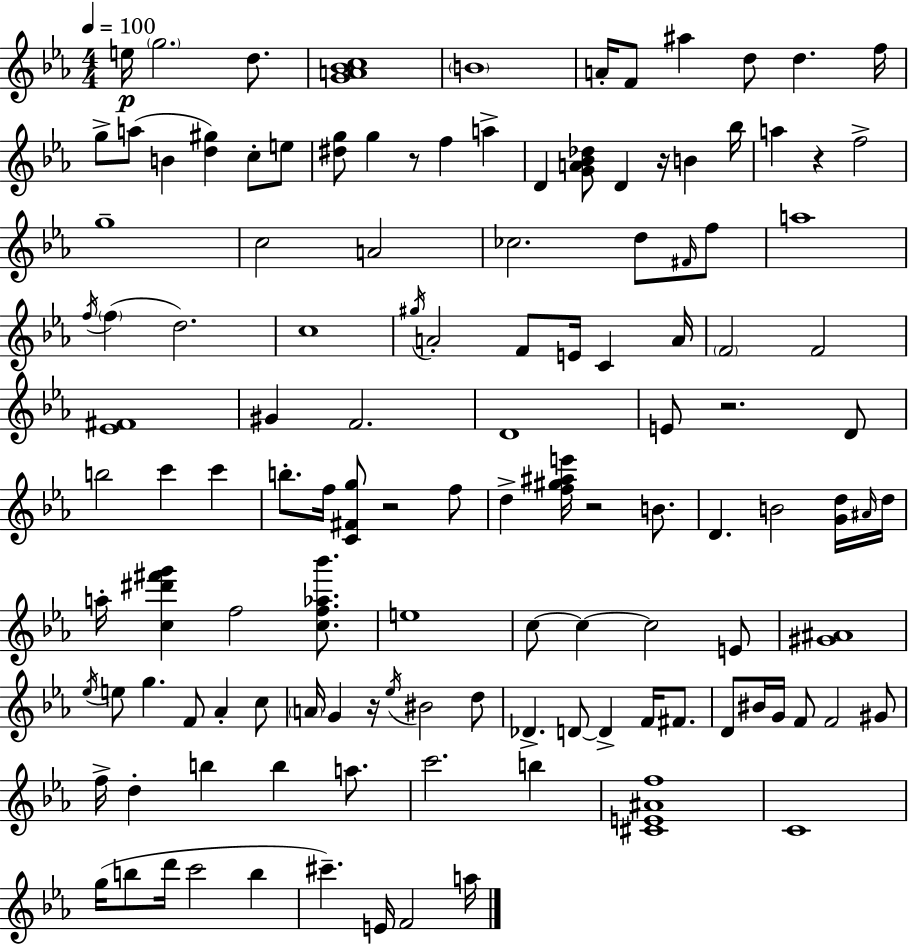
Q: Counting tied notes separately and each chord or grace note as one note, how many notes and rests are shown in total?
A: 126